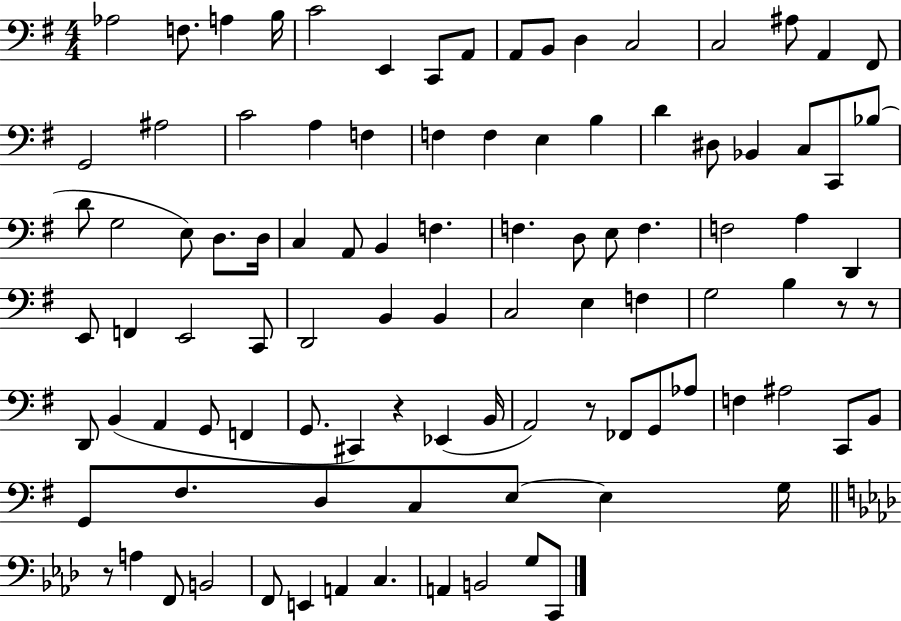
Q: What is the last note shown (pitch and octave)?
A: C2